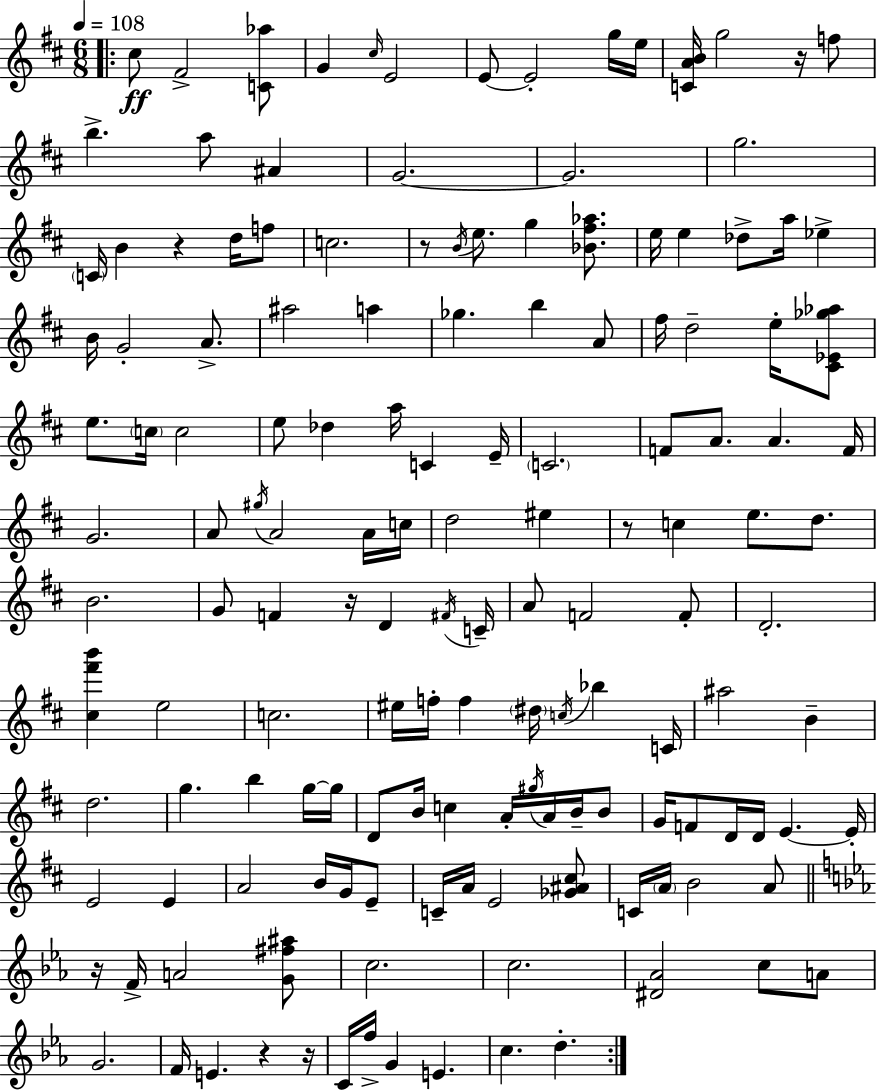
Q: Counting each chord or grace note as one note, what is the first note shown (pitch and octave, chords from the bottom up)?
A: C#5